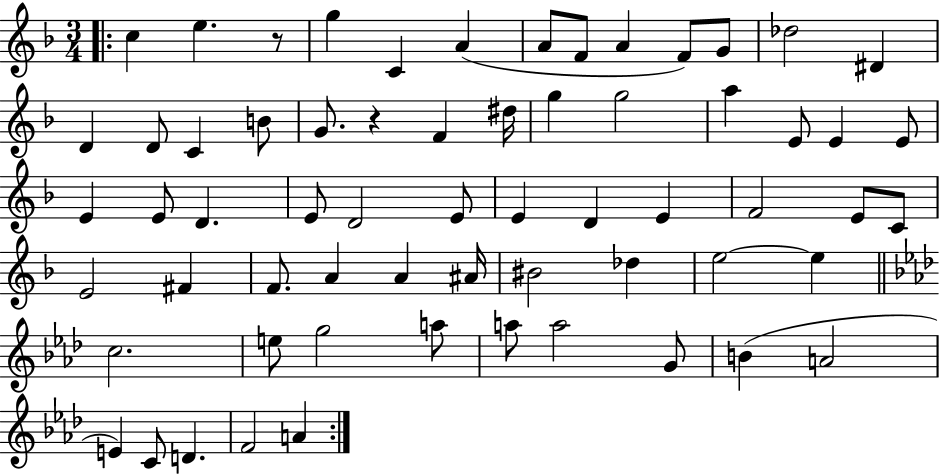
X:1
T:
M:3/4
L:1/8
K:F
|: c2 e3 z | g2 C2 (A2 | A F A2 F) G | _d4 ^D2 |
D2 D C2 =B | G3/2 z2 F2 ^d/2 | g2 g4 | a2 E E2 E |
E2 E D3 | E D4 E | E2 D2 E2 | F4 E C |
E4 ^F2 | F3/2 A2 A2 ^A/2 | ^B4 _d2 | e4- e2 ||
K:Ab
c6 | =e g4 =a | =a =a4 G | (=B2 =A4 |
=E2) C =D3 | F4 =A2 :|